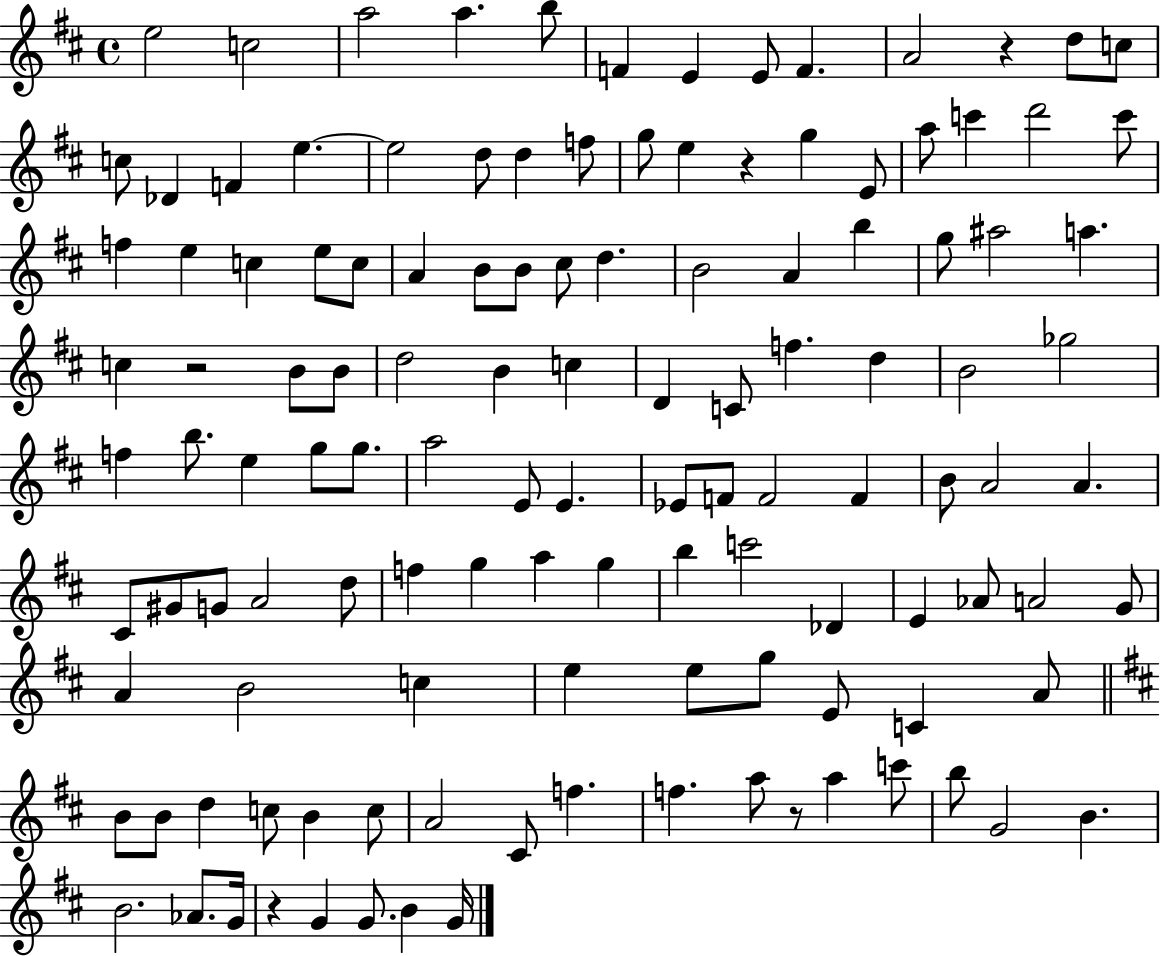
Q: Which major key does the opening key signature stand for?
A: D major